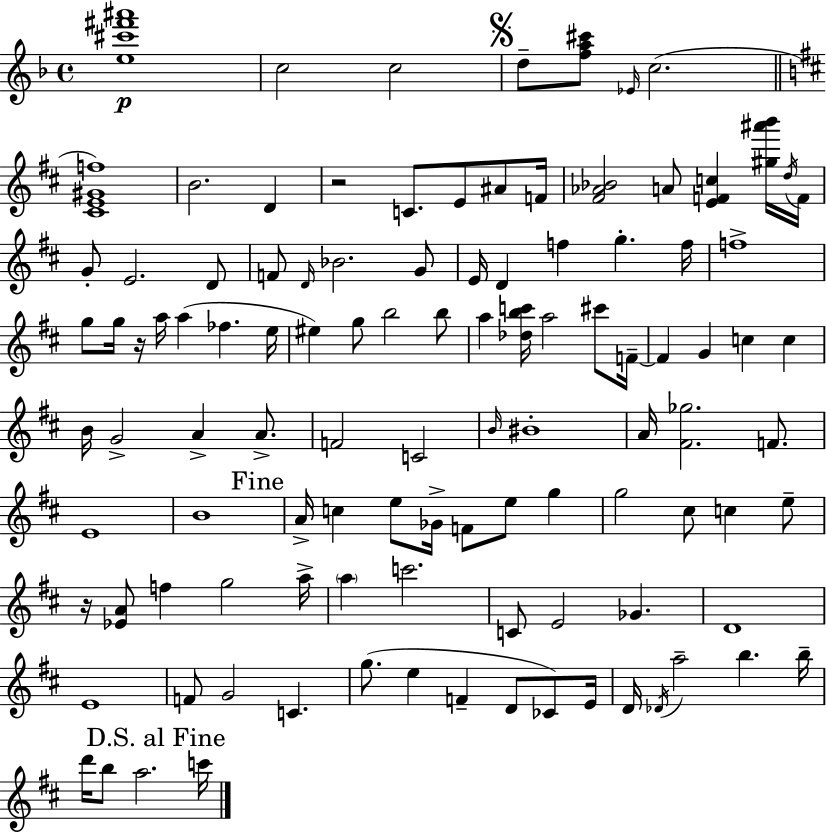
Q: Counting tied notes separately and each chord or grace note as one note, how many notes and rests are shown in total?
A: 108